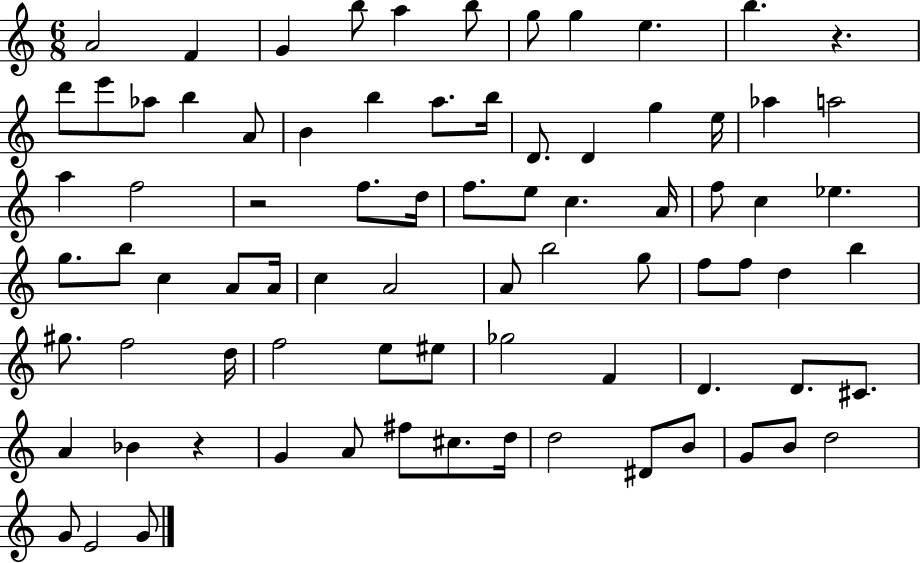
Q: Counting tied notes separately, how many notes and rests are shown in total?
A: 80